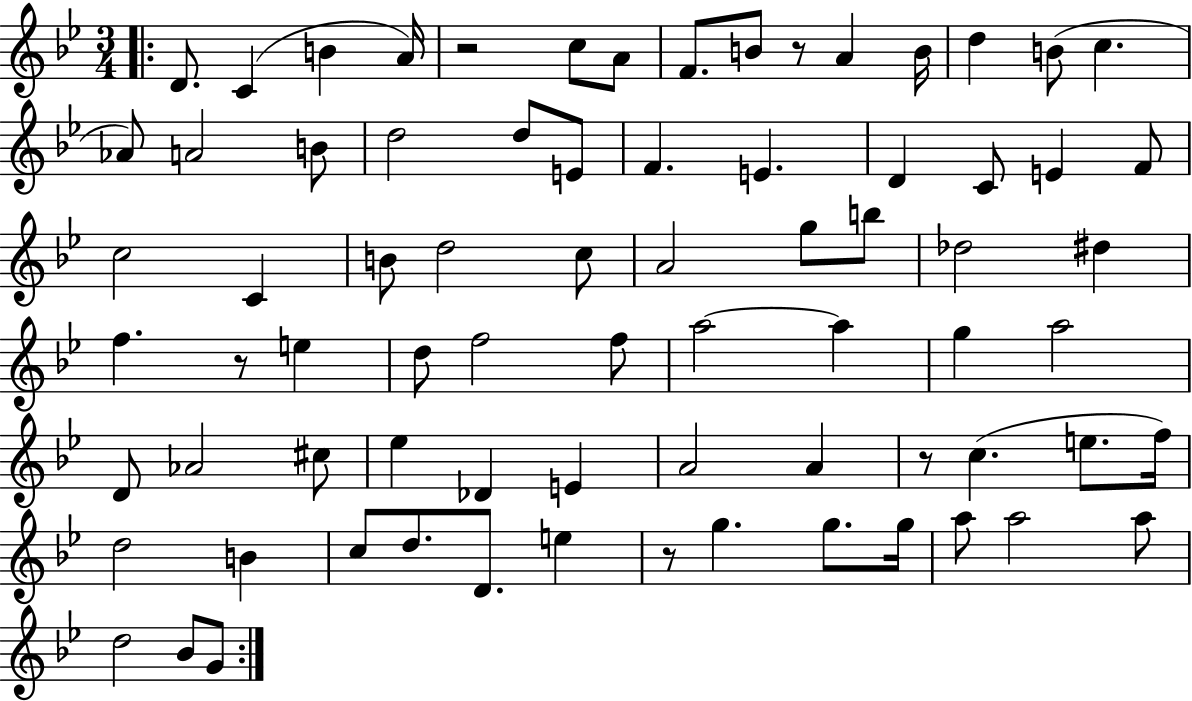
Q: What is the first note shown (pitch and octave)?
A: D4